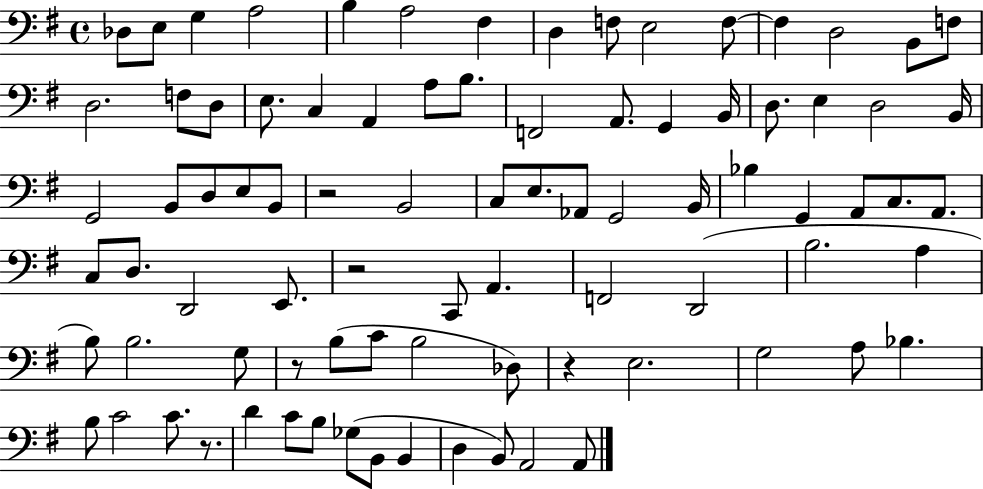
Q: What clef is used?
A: bass